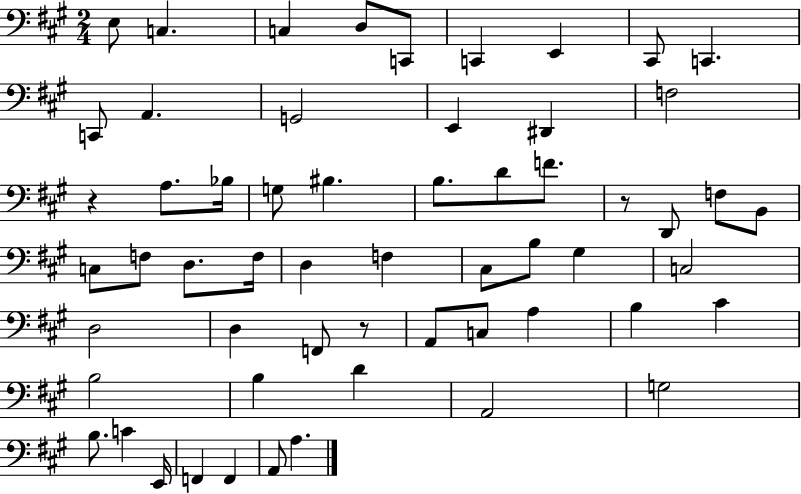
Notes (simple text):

E3/e C3/q. C3/q D3/e C2/e C2/q E2/q C#2/e C2/q. C2/e A2/q. G2/h E2/q D#2/q F3/h R/q A3/e. Bb3/s G3/e B#3/q. B3/e. D4/e F4/e. R/e D2/e F3/e B2/e C3/e F3/e D3/e. F3/s D3/q F3/q C#3/e B3/e G#3/q C3/h D3/h D3/q F2/e R/e A2/e C3/e A3/q B3/q C#4/q B3/h B3/q D4/q A2/h G3/h B3/e. C4/q E2/s F2/q F2/q A2/e A3/q.